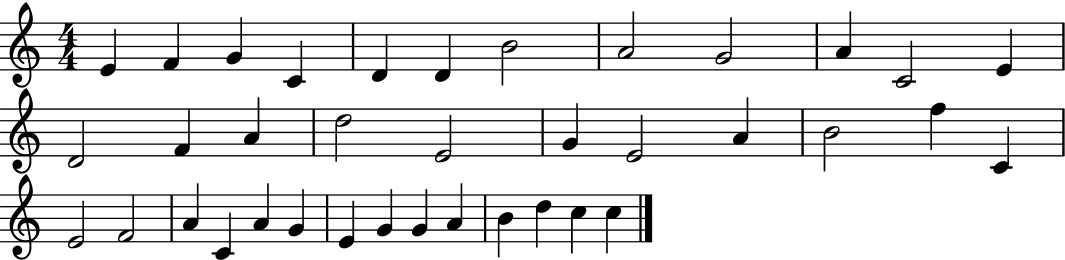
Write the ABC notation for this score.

X:1
T:
M:4/4
L:1/8
K:C
E2 F2 G2 C2 | D2 D2 B4 | A4 G4 | A2 C4 E2 |
D4 F2 A2 | d4 E4 | G2 E4 A2 | B4 f2 C2 |
E4 F4 | A2 C2 A2 G2 | E2 G2 G2 A2 | B2 d2 c2 c2 |]